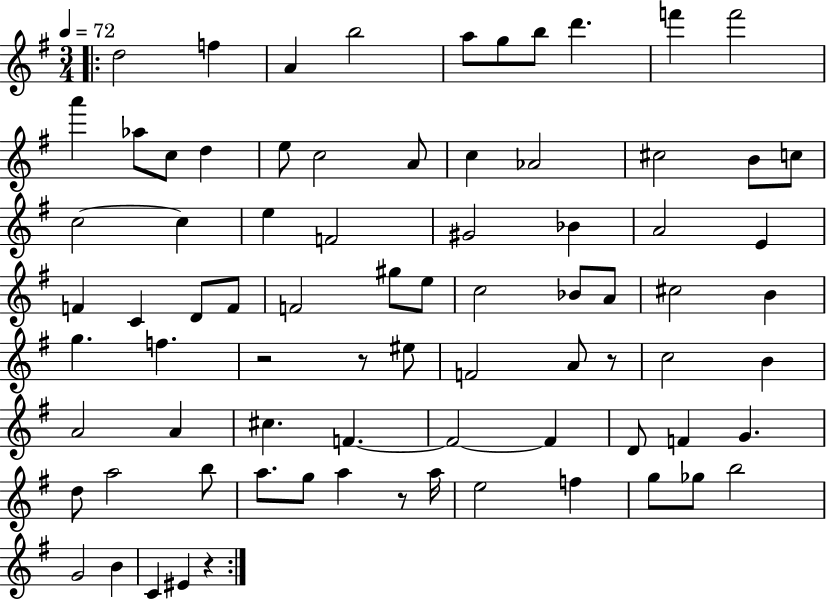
D5/h F5/q A4/q B5/h A5/e G5/e B5/e D6/q. F6/q F6/h A6/q Ab5/e C5/e D5/q E5/e C5/h A4/e C5/q Ab4/h C#5/h B4/e C5/e C5/h C5/q E5/q F4/h G#4/h Bb4/q A4/h E4/q F4/q C4/q D4/e F4/e F4/h G#5/e E5/e C5/h Bb4/e A4/e C#5/h B4/q G5/q. F5/q. R/h R/e E#5/e F4/h A4/e R/e C5/h B4/q A4/h A4/q C#5/q. F4/q. F4/h F4/q D4/e F4/q G4/q. D5/e A5/h B5/e A5/e. G5/e A5/q R/e A5/s E5/h F5/q G5/e Gb5/e B5/h G4/h B4/q C4/q E#4/q R/q